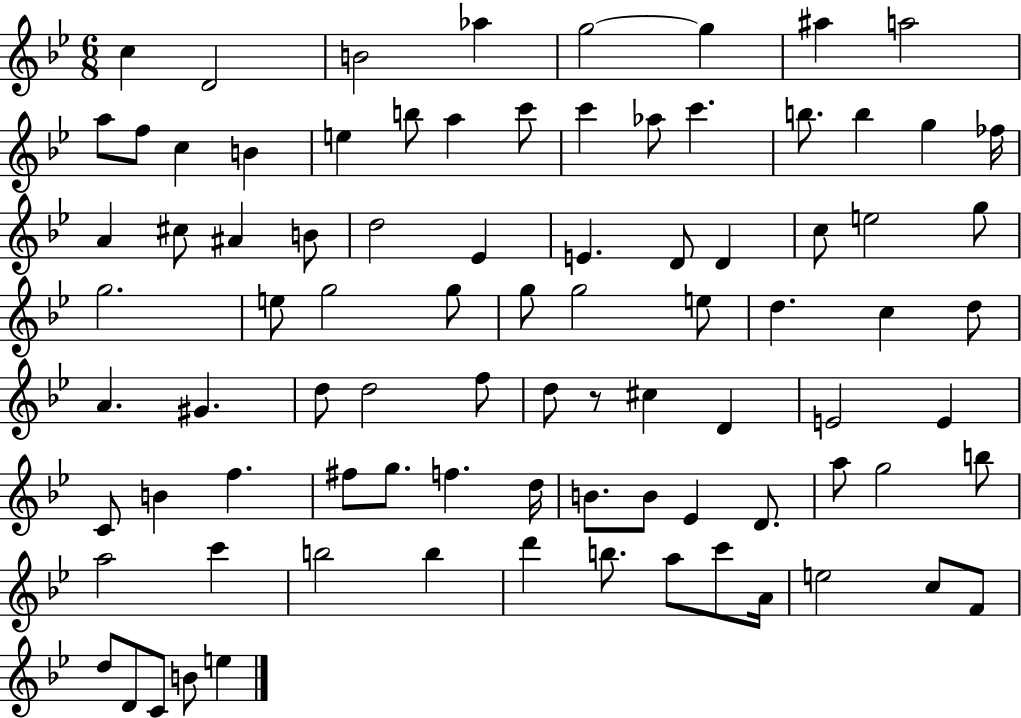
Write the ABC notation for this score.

X:1
T:
M:6/8
L:1/8
K:Bb
c2 D4 | =B4 _a2 | g4- g2 | ^a2 =a4 |
a f c2 =B2 | =e2 =b a2 c' | c'2 _a c'3 | =b3/2 =b2 g2 _f/2 |
A2 ^c ^A2 =B | d4 E2 | =E3 D D2 | c =e4 g |
g6 | =e g4 g | g g4 =e | d3 c2 d |
A3 ^G3 | d d4 f | d z ^c2 D2 | =E4 =E2 |
C =B2 f3 | ^f g3/2 =f3 d/2 | =B3/2 =B E2 D3/2 | a g4 =b |
a4 c'2 | =b4 =b2 | d'2 =b3/2 a c' A/2 | =e4 c F |
d D C =B =e2 |]